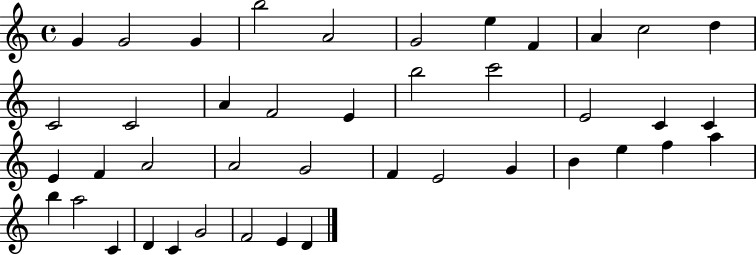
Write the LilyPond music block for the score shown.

{
  \clef treble
  \time 4/4
  \defaultTimeSignature
  \key c \major
  g'4 g'2 g'4 | b''2 a'2 | g'2 e''4 f'4 | a'4 c''2 d''4 | \break c'2 c'2 | a'4 f'2 e'4 | b''2 c'''2 | e'2 c'4 c'4 | \break e'4 f'4 a'2 | a'2 g'2 | f'4 e'2 g'4 | b'4 e''4 f''4 a''4 | \break b''4 a''2 c'4 | d'4 c'4 g'2 | f'2 e'4 d'4 | \bar "|."
}